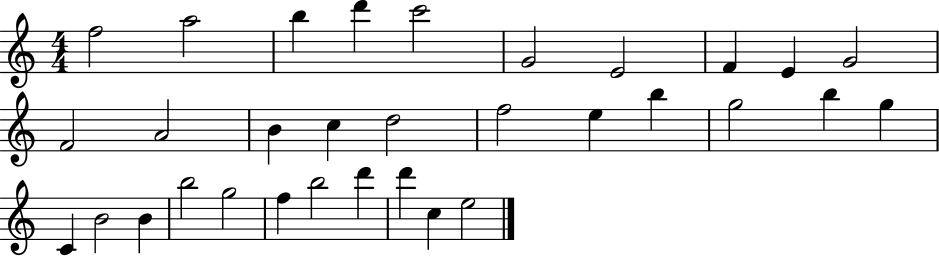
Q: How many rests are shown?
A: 0